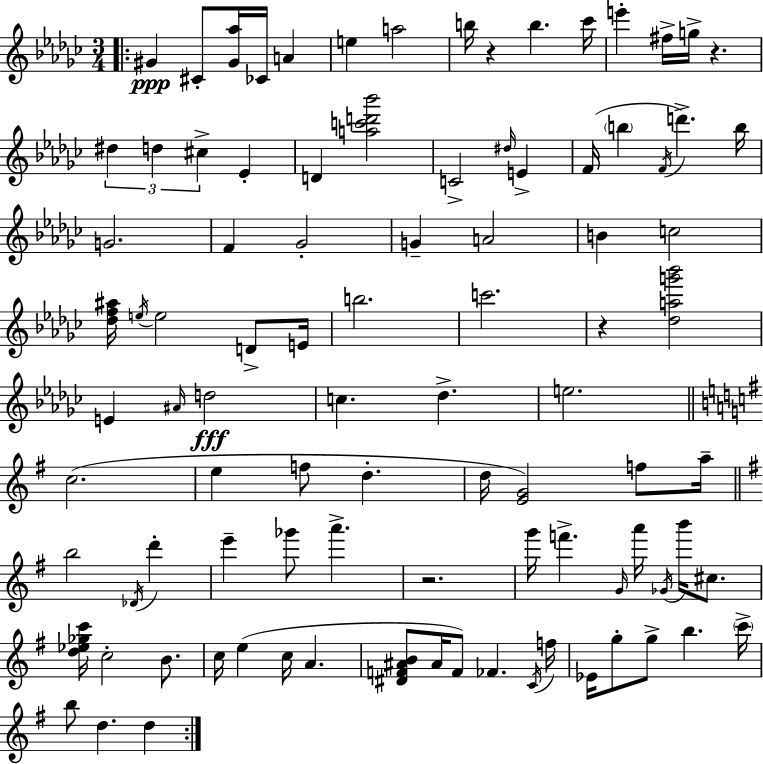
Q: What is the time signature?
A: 3/4